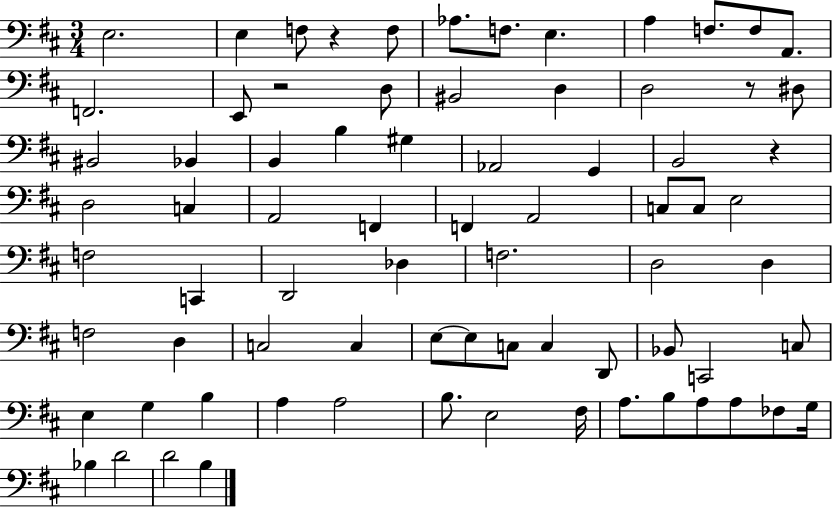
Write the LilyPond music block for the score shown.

{
  \clef bass
  \numericTimeSignature
  \time 3/4
  \key d \major
  e2. | e4 f8 r4 f8 | aes8. f8. e4. | a4 f8. f8 a,8. | \break f,2. | e,8 r2 d8 | bis,2 d4 | d2 r8 dis8 | \break bis,2 bes,4 | b,4 b4 gis4 | aes,2 g,4 | b,2 r4 | \break d2 c4 | a,2 f,4 | f,4 a,2 | c8 c8 e2 | \break f2 c,4 | d,2 des4 | f2. | d2 d4 | \break f2 d4 | c2 c4 | e8~ e8 c8 c4 d,8 | bes,8 c,2 c8 | \break e4 g4 b4 | a4 a2 | b8. e2 fis16 | a8. b8 a8 a8 fes8 g16 | \break bes4 d'2 | d'2 b4 | \bar "|."
}